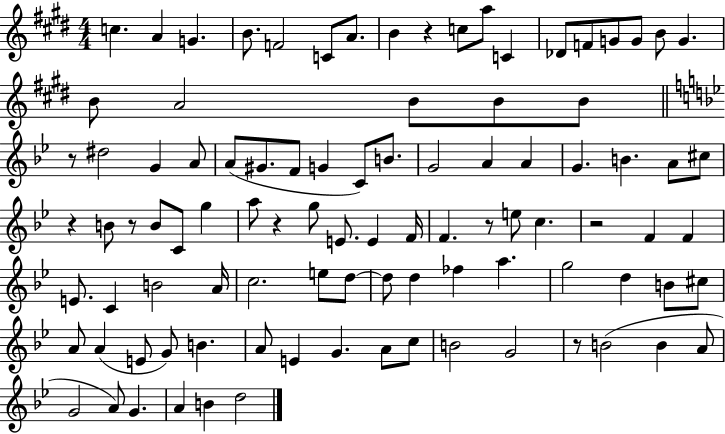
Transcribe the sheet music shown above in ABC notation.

X:1
T:
M:4/4
L:1/8
K:E
=c3 A2 =G3 | B3/2 =F4 =C A3/2 | B2 z2 =c a =C2 | _D =F =G =G B =G3 |
B A4 B B B ||
K:Gm
z ^d4 G2 A | (A ^G3/2 F =G2 C) =B3/2 | G4 A2 A2 | G3 =B3 A ^c |
z2 =B z =B C g2 | a z2 g =E3/2 =E2 F/2 | F3 z =e c3 | z4 F2 F2 |
=E3/2 C2 =B4 A/2 | c6 =e d- | d d2 _f2 a3 | g4 d2 =B ^c |
A (A2 =E G) =B3 | A =E2 G3 A c | =B4 G4 | z (=B4 =B2 A |
G4 A) G3 | A2 =B2 d4 |]